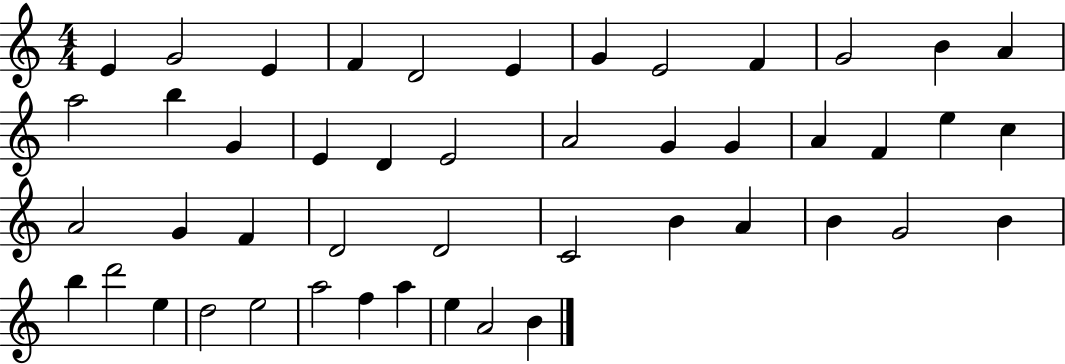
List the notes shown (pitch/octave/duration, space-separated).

E4/q G4/h E4/q F4/q D4/h E4/q G4/q E4/h F4/q G4/h B4/q A4/q A5/h B5/q G4/q E4/q D4/q E4/h A4/h G4/q G4/q A4/q F4/q E5/q C5/q A4/h G4/q F4/q D4/h D4/h C4/h B4/q A4/q B4/q G4/h B4/q B5/q D6/h E5/q D5/h E5/h A5/h F5/q A5/q E5/q A4/h B4/q